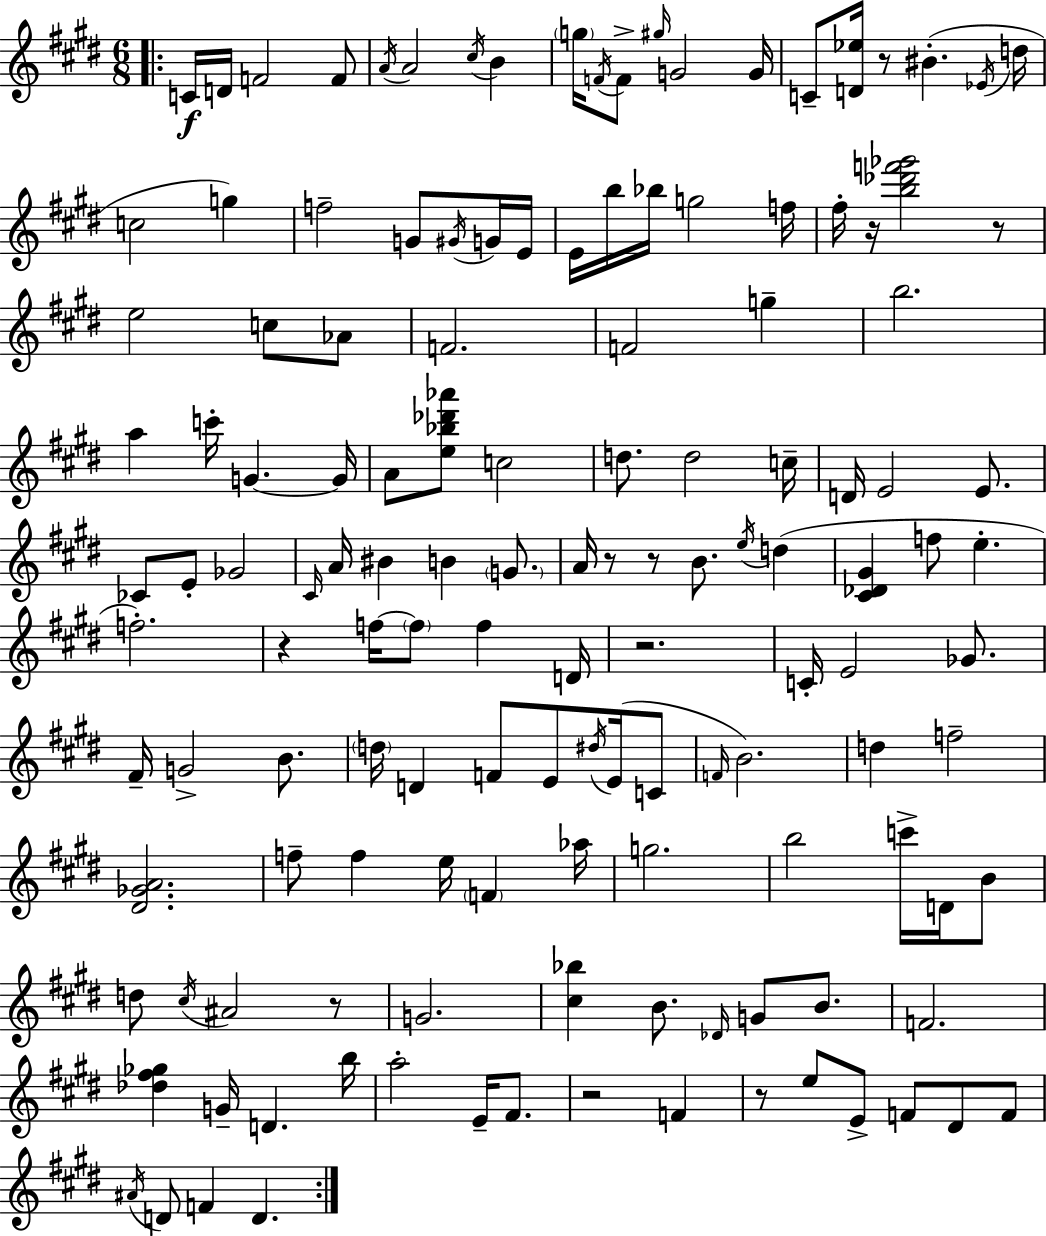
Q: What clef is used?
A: treble